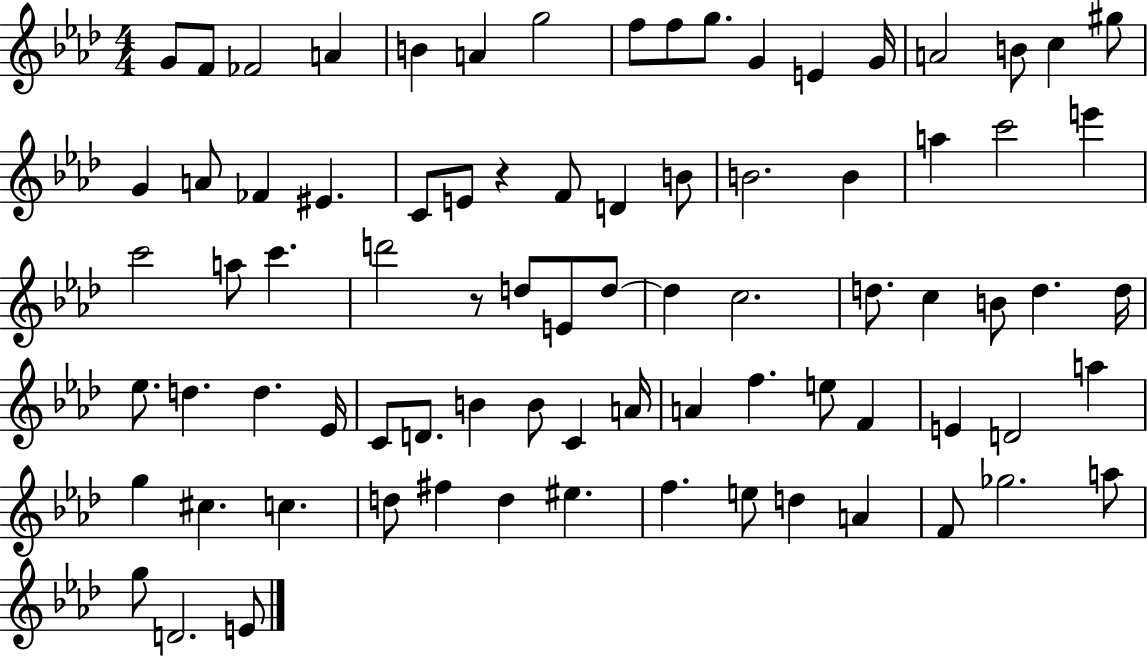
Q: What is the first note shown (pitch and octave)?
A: G4